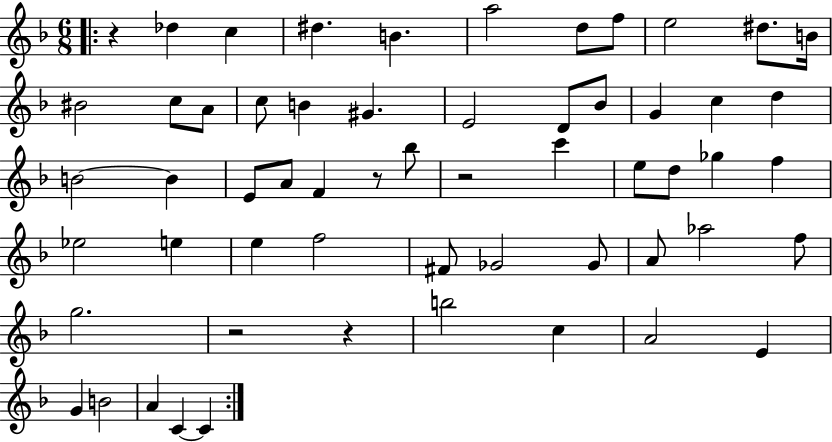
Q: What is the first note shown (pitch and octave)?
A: Db5